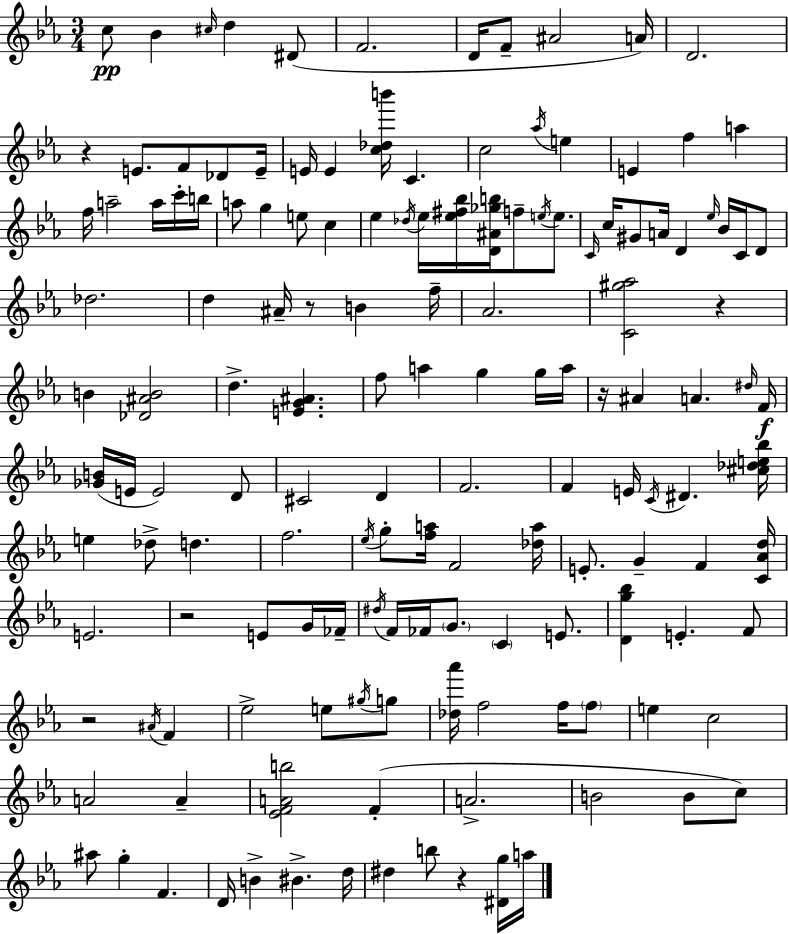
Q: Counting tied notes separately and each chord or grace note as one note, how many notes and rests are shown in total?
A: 147